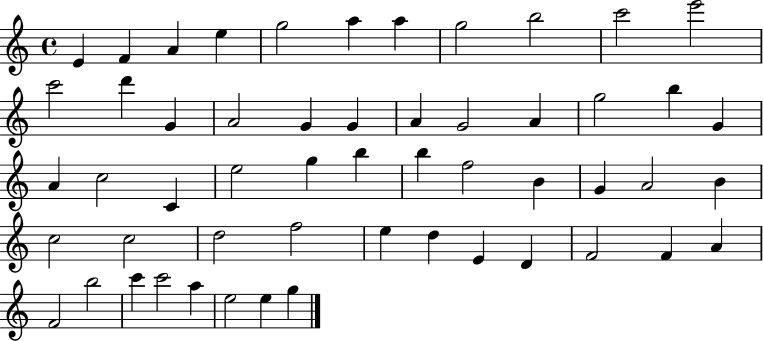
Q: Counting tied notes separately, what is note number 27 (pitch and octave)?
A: E5